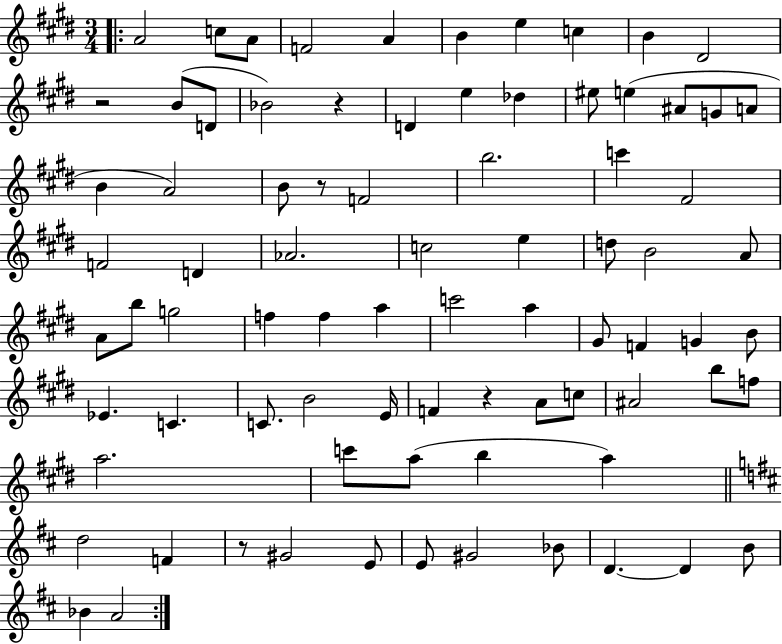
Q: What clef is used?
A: treble